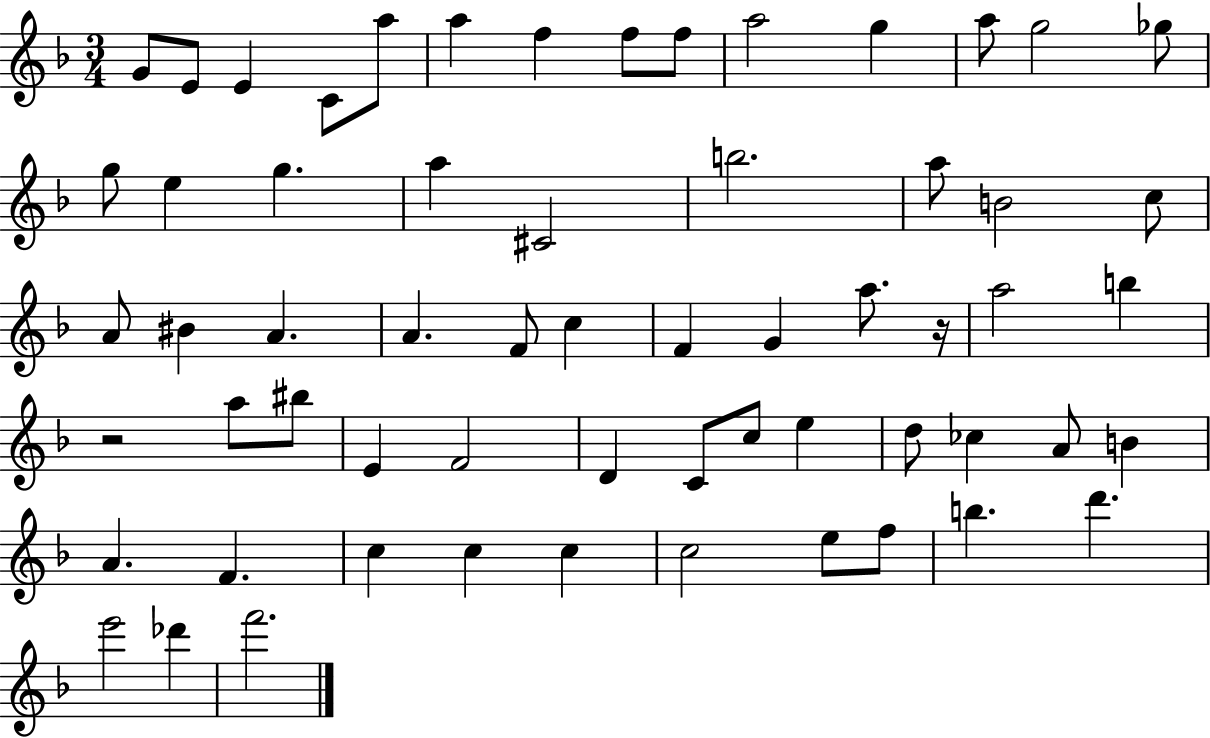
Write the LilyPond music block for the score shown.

{
  \clef treble
  \numericTimeSignature
  \time 3/4
  \key f \major
  g'8 e'8 e'4 c'8 a''8 | a''4 f''4 f''8 f''8 | a''2 g''4 | a''8 g''2 ges''8 | \break g''8 e''4 g''4. | a''4 cis'2 | b''2. | a''8 b'2 c''8 | \break a'8 bis'4 a'4. | a'4. f'8 c''4 | f'4 g'4 a''8. r16 | a''2 b''4 | \break r2 a''8 bis''8 | e'4 f'2 | d'4 c'8 c''8 e''4 | d''8 ces''4 a'8 b'4 | \break a'4. f'4. | c''4 c''4 c''4 | c''2 e''8 f''8 | b''4. d'''4. | \break e'''2 des'''4 | f'''2. | \bar "|."
}